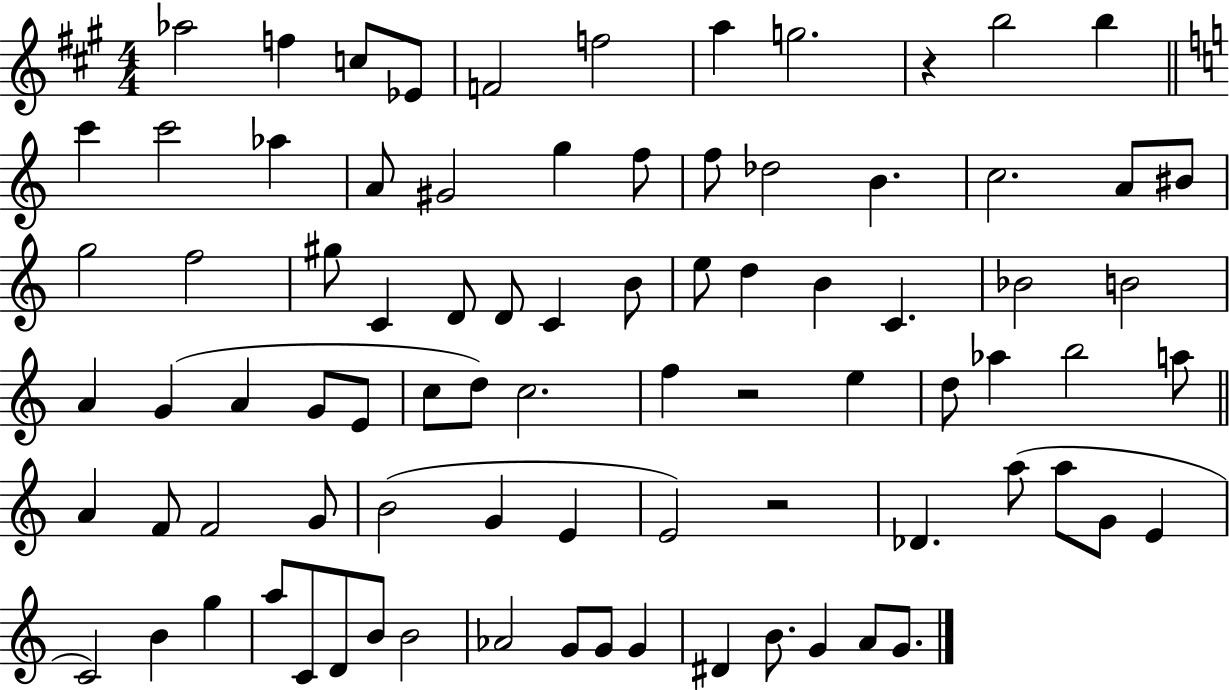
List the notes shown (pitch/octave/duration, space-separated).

Ab5/h F5/q C5/e Eb4/e F4/h F5/h A5/q G5/h. R/q B5/h B5/q C6/q C6/h Ab5/q A4/e G#4/h G5/q F5/e F5/e Db5/h B4/q. C5/h. A4/e B#4/e G5/h F5/h G#5/e C4/q D4/e D4/e C4/q B4/e E5/e D5/q B4/q C4/q. Bb4/h B4/h A4/q G4/q A4/q G4/e E4/e C5/e D5/e C5/h. F5/q R/h E5/q D5/e Ab5/q B5/h A5/e A4/q F4/e F4/h G4/e B4/h G4/q E4/q E4/h R/h Db4/q. A5/e A5/e G4/e E4/q C4/h B4/q G5/q A5/e C4/e D4/e B4/e B4/h Ab4/h G4/e G4/e G4/q D#4/q B4/e. G4/q A4/e G4/e.